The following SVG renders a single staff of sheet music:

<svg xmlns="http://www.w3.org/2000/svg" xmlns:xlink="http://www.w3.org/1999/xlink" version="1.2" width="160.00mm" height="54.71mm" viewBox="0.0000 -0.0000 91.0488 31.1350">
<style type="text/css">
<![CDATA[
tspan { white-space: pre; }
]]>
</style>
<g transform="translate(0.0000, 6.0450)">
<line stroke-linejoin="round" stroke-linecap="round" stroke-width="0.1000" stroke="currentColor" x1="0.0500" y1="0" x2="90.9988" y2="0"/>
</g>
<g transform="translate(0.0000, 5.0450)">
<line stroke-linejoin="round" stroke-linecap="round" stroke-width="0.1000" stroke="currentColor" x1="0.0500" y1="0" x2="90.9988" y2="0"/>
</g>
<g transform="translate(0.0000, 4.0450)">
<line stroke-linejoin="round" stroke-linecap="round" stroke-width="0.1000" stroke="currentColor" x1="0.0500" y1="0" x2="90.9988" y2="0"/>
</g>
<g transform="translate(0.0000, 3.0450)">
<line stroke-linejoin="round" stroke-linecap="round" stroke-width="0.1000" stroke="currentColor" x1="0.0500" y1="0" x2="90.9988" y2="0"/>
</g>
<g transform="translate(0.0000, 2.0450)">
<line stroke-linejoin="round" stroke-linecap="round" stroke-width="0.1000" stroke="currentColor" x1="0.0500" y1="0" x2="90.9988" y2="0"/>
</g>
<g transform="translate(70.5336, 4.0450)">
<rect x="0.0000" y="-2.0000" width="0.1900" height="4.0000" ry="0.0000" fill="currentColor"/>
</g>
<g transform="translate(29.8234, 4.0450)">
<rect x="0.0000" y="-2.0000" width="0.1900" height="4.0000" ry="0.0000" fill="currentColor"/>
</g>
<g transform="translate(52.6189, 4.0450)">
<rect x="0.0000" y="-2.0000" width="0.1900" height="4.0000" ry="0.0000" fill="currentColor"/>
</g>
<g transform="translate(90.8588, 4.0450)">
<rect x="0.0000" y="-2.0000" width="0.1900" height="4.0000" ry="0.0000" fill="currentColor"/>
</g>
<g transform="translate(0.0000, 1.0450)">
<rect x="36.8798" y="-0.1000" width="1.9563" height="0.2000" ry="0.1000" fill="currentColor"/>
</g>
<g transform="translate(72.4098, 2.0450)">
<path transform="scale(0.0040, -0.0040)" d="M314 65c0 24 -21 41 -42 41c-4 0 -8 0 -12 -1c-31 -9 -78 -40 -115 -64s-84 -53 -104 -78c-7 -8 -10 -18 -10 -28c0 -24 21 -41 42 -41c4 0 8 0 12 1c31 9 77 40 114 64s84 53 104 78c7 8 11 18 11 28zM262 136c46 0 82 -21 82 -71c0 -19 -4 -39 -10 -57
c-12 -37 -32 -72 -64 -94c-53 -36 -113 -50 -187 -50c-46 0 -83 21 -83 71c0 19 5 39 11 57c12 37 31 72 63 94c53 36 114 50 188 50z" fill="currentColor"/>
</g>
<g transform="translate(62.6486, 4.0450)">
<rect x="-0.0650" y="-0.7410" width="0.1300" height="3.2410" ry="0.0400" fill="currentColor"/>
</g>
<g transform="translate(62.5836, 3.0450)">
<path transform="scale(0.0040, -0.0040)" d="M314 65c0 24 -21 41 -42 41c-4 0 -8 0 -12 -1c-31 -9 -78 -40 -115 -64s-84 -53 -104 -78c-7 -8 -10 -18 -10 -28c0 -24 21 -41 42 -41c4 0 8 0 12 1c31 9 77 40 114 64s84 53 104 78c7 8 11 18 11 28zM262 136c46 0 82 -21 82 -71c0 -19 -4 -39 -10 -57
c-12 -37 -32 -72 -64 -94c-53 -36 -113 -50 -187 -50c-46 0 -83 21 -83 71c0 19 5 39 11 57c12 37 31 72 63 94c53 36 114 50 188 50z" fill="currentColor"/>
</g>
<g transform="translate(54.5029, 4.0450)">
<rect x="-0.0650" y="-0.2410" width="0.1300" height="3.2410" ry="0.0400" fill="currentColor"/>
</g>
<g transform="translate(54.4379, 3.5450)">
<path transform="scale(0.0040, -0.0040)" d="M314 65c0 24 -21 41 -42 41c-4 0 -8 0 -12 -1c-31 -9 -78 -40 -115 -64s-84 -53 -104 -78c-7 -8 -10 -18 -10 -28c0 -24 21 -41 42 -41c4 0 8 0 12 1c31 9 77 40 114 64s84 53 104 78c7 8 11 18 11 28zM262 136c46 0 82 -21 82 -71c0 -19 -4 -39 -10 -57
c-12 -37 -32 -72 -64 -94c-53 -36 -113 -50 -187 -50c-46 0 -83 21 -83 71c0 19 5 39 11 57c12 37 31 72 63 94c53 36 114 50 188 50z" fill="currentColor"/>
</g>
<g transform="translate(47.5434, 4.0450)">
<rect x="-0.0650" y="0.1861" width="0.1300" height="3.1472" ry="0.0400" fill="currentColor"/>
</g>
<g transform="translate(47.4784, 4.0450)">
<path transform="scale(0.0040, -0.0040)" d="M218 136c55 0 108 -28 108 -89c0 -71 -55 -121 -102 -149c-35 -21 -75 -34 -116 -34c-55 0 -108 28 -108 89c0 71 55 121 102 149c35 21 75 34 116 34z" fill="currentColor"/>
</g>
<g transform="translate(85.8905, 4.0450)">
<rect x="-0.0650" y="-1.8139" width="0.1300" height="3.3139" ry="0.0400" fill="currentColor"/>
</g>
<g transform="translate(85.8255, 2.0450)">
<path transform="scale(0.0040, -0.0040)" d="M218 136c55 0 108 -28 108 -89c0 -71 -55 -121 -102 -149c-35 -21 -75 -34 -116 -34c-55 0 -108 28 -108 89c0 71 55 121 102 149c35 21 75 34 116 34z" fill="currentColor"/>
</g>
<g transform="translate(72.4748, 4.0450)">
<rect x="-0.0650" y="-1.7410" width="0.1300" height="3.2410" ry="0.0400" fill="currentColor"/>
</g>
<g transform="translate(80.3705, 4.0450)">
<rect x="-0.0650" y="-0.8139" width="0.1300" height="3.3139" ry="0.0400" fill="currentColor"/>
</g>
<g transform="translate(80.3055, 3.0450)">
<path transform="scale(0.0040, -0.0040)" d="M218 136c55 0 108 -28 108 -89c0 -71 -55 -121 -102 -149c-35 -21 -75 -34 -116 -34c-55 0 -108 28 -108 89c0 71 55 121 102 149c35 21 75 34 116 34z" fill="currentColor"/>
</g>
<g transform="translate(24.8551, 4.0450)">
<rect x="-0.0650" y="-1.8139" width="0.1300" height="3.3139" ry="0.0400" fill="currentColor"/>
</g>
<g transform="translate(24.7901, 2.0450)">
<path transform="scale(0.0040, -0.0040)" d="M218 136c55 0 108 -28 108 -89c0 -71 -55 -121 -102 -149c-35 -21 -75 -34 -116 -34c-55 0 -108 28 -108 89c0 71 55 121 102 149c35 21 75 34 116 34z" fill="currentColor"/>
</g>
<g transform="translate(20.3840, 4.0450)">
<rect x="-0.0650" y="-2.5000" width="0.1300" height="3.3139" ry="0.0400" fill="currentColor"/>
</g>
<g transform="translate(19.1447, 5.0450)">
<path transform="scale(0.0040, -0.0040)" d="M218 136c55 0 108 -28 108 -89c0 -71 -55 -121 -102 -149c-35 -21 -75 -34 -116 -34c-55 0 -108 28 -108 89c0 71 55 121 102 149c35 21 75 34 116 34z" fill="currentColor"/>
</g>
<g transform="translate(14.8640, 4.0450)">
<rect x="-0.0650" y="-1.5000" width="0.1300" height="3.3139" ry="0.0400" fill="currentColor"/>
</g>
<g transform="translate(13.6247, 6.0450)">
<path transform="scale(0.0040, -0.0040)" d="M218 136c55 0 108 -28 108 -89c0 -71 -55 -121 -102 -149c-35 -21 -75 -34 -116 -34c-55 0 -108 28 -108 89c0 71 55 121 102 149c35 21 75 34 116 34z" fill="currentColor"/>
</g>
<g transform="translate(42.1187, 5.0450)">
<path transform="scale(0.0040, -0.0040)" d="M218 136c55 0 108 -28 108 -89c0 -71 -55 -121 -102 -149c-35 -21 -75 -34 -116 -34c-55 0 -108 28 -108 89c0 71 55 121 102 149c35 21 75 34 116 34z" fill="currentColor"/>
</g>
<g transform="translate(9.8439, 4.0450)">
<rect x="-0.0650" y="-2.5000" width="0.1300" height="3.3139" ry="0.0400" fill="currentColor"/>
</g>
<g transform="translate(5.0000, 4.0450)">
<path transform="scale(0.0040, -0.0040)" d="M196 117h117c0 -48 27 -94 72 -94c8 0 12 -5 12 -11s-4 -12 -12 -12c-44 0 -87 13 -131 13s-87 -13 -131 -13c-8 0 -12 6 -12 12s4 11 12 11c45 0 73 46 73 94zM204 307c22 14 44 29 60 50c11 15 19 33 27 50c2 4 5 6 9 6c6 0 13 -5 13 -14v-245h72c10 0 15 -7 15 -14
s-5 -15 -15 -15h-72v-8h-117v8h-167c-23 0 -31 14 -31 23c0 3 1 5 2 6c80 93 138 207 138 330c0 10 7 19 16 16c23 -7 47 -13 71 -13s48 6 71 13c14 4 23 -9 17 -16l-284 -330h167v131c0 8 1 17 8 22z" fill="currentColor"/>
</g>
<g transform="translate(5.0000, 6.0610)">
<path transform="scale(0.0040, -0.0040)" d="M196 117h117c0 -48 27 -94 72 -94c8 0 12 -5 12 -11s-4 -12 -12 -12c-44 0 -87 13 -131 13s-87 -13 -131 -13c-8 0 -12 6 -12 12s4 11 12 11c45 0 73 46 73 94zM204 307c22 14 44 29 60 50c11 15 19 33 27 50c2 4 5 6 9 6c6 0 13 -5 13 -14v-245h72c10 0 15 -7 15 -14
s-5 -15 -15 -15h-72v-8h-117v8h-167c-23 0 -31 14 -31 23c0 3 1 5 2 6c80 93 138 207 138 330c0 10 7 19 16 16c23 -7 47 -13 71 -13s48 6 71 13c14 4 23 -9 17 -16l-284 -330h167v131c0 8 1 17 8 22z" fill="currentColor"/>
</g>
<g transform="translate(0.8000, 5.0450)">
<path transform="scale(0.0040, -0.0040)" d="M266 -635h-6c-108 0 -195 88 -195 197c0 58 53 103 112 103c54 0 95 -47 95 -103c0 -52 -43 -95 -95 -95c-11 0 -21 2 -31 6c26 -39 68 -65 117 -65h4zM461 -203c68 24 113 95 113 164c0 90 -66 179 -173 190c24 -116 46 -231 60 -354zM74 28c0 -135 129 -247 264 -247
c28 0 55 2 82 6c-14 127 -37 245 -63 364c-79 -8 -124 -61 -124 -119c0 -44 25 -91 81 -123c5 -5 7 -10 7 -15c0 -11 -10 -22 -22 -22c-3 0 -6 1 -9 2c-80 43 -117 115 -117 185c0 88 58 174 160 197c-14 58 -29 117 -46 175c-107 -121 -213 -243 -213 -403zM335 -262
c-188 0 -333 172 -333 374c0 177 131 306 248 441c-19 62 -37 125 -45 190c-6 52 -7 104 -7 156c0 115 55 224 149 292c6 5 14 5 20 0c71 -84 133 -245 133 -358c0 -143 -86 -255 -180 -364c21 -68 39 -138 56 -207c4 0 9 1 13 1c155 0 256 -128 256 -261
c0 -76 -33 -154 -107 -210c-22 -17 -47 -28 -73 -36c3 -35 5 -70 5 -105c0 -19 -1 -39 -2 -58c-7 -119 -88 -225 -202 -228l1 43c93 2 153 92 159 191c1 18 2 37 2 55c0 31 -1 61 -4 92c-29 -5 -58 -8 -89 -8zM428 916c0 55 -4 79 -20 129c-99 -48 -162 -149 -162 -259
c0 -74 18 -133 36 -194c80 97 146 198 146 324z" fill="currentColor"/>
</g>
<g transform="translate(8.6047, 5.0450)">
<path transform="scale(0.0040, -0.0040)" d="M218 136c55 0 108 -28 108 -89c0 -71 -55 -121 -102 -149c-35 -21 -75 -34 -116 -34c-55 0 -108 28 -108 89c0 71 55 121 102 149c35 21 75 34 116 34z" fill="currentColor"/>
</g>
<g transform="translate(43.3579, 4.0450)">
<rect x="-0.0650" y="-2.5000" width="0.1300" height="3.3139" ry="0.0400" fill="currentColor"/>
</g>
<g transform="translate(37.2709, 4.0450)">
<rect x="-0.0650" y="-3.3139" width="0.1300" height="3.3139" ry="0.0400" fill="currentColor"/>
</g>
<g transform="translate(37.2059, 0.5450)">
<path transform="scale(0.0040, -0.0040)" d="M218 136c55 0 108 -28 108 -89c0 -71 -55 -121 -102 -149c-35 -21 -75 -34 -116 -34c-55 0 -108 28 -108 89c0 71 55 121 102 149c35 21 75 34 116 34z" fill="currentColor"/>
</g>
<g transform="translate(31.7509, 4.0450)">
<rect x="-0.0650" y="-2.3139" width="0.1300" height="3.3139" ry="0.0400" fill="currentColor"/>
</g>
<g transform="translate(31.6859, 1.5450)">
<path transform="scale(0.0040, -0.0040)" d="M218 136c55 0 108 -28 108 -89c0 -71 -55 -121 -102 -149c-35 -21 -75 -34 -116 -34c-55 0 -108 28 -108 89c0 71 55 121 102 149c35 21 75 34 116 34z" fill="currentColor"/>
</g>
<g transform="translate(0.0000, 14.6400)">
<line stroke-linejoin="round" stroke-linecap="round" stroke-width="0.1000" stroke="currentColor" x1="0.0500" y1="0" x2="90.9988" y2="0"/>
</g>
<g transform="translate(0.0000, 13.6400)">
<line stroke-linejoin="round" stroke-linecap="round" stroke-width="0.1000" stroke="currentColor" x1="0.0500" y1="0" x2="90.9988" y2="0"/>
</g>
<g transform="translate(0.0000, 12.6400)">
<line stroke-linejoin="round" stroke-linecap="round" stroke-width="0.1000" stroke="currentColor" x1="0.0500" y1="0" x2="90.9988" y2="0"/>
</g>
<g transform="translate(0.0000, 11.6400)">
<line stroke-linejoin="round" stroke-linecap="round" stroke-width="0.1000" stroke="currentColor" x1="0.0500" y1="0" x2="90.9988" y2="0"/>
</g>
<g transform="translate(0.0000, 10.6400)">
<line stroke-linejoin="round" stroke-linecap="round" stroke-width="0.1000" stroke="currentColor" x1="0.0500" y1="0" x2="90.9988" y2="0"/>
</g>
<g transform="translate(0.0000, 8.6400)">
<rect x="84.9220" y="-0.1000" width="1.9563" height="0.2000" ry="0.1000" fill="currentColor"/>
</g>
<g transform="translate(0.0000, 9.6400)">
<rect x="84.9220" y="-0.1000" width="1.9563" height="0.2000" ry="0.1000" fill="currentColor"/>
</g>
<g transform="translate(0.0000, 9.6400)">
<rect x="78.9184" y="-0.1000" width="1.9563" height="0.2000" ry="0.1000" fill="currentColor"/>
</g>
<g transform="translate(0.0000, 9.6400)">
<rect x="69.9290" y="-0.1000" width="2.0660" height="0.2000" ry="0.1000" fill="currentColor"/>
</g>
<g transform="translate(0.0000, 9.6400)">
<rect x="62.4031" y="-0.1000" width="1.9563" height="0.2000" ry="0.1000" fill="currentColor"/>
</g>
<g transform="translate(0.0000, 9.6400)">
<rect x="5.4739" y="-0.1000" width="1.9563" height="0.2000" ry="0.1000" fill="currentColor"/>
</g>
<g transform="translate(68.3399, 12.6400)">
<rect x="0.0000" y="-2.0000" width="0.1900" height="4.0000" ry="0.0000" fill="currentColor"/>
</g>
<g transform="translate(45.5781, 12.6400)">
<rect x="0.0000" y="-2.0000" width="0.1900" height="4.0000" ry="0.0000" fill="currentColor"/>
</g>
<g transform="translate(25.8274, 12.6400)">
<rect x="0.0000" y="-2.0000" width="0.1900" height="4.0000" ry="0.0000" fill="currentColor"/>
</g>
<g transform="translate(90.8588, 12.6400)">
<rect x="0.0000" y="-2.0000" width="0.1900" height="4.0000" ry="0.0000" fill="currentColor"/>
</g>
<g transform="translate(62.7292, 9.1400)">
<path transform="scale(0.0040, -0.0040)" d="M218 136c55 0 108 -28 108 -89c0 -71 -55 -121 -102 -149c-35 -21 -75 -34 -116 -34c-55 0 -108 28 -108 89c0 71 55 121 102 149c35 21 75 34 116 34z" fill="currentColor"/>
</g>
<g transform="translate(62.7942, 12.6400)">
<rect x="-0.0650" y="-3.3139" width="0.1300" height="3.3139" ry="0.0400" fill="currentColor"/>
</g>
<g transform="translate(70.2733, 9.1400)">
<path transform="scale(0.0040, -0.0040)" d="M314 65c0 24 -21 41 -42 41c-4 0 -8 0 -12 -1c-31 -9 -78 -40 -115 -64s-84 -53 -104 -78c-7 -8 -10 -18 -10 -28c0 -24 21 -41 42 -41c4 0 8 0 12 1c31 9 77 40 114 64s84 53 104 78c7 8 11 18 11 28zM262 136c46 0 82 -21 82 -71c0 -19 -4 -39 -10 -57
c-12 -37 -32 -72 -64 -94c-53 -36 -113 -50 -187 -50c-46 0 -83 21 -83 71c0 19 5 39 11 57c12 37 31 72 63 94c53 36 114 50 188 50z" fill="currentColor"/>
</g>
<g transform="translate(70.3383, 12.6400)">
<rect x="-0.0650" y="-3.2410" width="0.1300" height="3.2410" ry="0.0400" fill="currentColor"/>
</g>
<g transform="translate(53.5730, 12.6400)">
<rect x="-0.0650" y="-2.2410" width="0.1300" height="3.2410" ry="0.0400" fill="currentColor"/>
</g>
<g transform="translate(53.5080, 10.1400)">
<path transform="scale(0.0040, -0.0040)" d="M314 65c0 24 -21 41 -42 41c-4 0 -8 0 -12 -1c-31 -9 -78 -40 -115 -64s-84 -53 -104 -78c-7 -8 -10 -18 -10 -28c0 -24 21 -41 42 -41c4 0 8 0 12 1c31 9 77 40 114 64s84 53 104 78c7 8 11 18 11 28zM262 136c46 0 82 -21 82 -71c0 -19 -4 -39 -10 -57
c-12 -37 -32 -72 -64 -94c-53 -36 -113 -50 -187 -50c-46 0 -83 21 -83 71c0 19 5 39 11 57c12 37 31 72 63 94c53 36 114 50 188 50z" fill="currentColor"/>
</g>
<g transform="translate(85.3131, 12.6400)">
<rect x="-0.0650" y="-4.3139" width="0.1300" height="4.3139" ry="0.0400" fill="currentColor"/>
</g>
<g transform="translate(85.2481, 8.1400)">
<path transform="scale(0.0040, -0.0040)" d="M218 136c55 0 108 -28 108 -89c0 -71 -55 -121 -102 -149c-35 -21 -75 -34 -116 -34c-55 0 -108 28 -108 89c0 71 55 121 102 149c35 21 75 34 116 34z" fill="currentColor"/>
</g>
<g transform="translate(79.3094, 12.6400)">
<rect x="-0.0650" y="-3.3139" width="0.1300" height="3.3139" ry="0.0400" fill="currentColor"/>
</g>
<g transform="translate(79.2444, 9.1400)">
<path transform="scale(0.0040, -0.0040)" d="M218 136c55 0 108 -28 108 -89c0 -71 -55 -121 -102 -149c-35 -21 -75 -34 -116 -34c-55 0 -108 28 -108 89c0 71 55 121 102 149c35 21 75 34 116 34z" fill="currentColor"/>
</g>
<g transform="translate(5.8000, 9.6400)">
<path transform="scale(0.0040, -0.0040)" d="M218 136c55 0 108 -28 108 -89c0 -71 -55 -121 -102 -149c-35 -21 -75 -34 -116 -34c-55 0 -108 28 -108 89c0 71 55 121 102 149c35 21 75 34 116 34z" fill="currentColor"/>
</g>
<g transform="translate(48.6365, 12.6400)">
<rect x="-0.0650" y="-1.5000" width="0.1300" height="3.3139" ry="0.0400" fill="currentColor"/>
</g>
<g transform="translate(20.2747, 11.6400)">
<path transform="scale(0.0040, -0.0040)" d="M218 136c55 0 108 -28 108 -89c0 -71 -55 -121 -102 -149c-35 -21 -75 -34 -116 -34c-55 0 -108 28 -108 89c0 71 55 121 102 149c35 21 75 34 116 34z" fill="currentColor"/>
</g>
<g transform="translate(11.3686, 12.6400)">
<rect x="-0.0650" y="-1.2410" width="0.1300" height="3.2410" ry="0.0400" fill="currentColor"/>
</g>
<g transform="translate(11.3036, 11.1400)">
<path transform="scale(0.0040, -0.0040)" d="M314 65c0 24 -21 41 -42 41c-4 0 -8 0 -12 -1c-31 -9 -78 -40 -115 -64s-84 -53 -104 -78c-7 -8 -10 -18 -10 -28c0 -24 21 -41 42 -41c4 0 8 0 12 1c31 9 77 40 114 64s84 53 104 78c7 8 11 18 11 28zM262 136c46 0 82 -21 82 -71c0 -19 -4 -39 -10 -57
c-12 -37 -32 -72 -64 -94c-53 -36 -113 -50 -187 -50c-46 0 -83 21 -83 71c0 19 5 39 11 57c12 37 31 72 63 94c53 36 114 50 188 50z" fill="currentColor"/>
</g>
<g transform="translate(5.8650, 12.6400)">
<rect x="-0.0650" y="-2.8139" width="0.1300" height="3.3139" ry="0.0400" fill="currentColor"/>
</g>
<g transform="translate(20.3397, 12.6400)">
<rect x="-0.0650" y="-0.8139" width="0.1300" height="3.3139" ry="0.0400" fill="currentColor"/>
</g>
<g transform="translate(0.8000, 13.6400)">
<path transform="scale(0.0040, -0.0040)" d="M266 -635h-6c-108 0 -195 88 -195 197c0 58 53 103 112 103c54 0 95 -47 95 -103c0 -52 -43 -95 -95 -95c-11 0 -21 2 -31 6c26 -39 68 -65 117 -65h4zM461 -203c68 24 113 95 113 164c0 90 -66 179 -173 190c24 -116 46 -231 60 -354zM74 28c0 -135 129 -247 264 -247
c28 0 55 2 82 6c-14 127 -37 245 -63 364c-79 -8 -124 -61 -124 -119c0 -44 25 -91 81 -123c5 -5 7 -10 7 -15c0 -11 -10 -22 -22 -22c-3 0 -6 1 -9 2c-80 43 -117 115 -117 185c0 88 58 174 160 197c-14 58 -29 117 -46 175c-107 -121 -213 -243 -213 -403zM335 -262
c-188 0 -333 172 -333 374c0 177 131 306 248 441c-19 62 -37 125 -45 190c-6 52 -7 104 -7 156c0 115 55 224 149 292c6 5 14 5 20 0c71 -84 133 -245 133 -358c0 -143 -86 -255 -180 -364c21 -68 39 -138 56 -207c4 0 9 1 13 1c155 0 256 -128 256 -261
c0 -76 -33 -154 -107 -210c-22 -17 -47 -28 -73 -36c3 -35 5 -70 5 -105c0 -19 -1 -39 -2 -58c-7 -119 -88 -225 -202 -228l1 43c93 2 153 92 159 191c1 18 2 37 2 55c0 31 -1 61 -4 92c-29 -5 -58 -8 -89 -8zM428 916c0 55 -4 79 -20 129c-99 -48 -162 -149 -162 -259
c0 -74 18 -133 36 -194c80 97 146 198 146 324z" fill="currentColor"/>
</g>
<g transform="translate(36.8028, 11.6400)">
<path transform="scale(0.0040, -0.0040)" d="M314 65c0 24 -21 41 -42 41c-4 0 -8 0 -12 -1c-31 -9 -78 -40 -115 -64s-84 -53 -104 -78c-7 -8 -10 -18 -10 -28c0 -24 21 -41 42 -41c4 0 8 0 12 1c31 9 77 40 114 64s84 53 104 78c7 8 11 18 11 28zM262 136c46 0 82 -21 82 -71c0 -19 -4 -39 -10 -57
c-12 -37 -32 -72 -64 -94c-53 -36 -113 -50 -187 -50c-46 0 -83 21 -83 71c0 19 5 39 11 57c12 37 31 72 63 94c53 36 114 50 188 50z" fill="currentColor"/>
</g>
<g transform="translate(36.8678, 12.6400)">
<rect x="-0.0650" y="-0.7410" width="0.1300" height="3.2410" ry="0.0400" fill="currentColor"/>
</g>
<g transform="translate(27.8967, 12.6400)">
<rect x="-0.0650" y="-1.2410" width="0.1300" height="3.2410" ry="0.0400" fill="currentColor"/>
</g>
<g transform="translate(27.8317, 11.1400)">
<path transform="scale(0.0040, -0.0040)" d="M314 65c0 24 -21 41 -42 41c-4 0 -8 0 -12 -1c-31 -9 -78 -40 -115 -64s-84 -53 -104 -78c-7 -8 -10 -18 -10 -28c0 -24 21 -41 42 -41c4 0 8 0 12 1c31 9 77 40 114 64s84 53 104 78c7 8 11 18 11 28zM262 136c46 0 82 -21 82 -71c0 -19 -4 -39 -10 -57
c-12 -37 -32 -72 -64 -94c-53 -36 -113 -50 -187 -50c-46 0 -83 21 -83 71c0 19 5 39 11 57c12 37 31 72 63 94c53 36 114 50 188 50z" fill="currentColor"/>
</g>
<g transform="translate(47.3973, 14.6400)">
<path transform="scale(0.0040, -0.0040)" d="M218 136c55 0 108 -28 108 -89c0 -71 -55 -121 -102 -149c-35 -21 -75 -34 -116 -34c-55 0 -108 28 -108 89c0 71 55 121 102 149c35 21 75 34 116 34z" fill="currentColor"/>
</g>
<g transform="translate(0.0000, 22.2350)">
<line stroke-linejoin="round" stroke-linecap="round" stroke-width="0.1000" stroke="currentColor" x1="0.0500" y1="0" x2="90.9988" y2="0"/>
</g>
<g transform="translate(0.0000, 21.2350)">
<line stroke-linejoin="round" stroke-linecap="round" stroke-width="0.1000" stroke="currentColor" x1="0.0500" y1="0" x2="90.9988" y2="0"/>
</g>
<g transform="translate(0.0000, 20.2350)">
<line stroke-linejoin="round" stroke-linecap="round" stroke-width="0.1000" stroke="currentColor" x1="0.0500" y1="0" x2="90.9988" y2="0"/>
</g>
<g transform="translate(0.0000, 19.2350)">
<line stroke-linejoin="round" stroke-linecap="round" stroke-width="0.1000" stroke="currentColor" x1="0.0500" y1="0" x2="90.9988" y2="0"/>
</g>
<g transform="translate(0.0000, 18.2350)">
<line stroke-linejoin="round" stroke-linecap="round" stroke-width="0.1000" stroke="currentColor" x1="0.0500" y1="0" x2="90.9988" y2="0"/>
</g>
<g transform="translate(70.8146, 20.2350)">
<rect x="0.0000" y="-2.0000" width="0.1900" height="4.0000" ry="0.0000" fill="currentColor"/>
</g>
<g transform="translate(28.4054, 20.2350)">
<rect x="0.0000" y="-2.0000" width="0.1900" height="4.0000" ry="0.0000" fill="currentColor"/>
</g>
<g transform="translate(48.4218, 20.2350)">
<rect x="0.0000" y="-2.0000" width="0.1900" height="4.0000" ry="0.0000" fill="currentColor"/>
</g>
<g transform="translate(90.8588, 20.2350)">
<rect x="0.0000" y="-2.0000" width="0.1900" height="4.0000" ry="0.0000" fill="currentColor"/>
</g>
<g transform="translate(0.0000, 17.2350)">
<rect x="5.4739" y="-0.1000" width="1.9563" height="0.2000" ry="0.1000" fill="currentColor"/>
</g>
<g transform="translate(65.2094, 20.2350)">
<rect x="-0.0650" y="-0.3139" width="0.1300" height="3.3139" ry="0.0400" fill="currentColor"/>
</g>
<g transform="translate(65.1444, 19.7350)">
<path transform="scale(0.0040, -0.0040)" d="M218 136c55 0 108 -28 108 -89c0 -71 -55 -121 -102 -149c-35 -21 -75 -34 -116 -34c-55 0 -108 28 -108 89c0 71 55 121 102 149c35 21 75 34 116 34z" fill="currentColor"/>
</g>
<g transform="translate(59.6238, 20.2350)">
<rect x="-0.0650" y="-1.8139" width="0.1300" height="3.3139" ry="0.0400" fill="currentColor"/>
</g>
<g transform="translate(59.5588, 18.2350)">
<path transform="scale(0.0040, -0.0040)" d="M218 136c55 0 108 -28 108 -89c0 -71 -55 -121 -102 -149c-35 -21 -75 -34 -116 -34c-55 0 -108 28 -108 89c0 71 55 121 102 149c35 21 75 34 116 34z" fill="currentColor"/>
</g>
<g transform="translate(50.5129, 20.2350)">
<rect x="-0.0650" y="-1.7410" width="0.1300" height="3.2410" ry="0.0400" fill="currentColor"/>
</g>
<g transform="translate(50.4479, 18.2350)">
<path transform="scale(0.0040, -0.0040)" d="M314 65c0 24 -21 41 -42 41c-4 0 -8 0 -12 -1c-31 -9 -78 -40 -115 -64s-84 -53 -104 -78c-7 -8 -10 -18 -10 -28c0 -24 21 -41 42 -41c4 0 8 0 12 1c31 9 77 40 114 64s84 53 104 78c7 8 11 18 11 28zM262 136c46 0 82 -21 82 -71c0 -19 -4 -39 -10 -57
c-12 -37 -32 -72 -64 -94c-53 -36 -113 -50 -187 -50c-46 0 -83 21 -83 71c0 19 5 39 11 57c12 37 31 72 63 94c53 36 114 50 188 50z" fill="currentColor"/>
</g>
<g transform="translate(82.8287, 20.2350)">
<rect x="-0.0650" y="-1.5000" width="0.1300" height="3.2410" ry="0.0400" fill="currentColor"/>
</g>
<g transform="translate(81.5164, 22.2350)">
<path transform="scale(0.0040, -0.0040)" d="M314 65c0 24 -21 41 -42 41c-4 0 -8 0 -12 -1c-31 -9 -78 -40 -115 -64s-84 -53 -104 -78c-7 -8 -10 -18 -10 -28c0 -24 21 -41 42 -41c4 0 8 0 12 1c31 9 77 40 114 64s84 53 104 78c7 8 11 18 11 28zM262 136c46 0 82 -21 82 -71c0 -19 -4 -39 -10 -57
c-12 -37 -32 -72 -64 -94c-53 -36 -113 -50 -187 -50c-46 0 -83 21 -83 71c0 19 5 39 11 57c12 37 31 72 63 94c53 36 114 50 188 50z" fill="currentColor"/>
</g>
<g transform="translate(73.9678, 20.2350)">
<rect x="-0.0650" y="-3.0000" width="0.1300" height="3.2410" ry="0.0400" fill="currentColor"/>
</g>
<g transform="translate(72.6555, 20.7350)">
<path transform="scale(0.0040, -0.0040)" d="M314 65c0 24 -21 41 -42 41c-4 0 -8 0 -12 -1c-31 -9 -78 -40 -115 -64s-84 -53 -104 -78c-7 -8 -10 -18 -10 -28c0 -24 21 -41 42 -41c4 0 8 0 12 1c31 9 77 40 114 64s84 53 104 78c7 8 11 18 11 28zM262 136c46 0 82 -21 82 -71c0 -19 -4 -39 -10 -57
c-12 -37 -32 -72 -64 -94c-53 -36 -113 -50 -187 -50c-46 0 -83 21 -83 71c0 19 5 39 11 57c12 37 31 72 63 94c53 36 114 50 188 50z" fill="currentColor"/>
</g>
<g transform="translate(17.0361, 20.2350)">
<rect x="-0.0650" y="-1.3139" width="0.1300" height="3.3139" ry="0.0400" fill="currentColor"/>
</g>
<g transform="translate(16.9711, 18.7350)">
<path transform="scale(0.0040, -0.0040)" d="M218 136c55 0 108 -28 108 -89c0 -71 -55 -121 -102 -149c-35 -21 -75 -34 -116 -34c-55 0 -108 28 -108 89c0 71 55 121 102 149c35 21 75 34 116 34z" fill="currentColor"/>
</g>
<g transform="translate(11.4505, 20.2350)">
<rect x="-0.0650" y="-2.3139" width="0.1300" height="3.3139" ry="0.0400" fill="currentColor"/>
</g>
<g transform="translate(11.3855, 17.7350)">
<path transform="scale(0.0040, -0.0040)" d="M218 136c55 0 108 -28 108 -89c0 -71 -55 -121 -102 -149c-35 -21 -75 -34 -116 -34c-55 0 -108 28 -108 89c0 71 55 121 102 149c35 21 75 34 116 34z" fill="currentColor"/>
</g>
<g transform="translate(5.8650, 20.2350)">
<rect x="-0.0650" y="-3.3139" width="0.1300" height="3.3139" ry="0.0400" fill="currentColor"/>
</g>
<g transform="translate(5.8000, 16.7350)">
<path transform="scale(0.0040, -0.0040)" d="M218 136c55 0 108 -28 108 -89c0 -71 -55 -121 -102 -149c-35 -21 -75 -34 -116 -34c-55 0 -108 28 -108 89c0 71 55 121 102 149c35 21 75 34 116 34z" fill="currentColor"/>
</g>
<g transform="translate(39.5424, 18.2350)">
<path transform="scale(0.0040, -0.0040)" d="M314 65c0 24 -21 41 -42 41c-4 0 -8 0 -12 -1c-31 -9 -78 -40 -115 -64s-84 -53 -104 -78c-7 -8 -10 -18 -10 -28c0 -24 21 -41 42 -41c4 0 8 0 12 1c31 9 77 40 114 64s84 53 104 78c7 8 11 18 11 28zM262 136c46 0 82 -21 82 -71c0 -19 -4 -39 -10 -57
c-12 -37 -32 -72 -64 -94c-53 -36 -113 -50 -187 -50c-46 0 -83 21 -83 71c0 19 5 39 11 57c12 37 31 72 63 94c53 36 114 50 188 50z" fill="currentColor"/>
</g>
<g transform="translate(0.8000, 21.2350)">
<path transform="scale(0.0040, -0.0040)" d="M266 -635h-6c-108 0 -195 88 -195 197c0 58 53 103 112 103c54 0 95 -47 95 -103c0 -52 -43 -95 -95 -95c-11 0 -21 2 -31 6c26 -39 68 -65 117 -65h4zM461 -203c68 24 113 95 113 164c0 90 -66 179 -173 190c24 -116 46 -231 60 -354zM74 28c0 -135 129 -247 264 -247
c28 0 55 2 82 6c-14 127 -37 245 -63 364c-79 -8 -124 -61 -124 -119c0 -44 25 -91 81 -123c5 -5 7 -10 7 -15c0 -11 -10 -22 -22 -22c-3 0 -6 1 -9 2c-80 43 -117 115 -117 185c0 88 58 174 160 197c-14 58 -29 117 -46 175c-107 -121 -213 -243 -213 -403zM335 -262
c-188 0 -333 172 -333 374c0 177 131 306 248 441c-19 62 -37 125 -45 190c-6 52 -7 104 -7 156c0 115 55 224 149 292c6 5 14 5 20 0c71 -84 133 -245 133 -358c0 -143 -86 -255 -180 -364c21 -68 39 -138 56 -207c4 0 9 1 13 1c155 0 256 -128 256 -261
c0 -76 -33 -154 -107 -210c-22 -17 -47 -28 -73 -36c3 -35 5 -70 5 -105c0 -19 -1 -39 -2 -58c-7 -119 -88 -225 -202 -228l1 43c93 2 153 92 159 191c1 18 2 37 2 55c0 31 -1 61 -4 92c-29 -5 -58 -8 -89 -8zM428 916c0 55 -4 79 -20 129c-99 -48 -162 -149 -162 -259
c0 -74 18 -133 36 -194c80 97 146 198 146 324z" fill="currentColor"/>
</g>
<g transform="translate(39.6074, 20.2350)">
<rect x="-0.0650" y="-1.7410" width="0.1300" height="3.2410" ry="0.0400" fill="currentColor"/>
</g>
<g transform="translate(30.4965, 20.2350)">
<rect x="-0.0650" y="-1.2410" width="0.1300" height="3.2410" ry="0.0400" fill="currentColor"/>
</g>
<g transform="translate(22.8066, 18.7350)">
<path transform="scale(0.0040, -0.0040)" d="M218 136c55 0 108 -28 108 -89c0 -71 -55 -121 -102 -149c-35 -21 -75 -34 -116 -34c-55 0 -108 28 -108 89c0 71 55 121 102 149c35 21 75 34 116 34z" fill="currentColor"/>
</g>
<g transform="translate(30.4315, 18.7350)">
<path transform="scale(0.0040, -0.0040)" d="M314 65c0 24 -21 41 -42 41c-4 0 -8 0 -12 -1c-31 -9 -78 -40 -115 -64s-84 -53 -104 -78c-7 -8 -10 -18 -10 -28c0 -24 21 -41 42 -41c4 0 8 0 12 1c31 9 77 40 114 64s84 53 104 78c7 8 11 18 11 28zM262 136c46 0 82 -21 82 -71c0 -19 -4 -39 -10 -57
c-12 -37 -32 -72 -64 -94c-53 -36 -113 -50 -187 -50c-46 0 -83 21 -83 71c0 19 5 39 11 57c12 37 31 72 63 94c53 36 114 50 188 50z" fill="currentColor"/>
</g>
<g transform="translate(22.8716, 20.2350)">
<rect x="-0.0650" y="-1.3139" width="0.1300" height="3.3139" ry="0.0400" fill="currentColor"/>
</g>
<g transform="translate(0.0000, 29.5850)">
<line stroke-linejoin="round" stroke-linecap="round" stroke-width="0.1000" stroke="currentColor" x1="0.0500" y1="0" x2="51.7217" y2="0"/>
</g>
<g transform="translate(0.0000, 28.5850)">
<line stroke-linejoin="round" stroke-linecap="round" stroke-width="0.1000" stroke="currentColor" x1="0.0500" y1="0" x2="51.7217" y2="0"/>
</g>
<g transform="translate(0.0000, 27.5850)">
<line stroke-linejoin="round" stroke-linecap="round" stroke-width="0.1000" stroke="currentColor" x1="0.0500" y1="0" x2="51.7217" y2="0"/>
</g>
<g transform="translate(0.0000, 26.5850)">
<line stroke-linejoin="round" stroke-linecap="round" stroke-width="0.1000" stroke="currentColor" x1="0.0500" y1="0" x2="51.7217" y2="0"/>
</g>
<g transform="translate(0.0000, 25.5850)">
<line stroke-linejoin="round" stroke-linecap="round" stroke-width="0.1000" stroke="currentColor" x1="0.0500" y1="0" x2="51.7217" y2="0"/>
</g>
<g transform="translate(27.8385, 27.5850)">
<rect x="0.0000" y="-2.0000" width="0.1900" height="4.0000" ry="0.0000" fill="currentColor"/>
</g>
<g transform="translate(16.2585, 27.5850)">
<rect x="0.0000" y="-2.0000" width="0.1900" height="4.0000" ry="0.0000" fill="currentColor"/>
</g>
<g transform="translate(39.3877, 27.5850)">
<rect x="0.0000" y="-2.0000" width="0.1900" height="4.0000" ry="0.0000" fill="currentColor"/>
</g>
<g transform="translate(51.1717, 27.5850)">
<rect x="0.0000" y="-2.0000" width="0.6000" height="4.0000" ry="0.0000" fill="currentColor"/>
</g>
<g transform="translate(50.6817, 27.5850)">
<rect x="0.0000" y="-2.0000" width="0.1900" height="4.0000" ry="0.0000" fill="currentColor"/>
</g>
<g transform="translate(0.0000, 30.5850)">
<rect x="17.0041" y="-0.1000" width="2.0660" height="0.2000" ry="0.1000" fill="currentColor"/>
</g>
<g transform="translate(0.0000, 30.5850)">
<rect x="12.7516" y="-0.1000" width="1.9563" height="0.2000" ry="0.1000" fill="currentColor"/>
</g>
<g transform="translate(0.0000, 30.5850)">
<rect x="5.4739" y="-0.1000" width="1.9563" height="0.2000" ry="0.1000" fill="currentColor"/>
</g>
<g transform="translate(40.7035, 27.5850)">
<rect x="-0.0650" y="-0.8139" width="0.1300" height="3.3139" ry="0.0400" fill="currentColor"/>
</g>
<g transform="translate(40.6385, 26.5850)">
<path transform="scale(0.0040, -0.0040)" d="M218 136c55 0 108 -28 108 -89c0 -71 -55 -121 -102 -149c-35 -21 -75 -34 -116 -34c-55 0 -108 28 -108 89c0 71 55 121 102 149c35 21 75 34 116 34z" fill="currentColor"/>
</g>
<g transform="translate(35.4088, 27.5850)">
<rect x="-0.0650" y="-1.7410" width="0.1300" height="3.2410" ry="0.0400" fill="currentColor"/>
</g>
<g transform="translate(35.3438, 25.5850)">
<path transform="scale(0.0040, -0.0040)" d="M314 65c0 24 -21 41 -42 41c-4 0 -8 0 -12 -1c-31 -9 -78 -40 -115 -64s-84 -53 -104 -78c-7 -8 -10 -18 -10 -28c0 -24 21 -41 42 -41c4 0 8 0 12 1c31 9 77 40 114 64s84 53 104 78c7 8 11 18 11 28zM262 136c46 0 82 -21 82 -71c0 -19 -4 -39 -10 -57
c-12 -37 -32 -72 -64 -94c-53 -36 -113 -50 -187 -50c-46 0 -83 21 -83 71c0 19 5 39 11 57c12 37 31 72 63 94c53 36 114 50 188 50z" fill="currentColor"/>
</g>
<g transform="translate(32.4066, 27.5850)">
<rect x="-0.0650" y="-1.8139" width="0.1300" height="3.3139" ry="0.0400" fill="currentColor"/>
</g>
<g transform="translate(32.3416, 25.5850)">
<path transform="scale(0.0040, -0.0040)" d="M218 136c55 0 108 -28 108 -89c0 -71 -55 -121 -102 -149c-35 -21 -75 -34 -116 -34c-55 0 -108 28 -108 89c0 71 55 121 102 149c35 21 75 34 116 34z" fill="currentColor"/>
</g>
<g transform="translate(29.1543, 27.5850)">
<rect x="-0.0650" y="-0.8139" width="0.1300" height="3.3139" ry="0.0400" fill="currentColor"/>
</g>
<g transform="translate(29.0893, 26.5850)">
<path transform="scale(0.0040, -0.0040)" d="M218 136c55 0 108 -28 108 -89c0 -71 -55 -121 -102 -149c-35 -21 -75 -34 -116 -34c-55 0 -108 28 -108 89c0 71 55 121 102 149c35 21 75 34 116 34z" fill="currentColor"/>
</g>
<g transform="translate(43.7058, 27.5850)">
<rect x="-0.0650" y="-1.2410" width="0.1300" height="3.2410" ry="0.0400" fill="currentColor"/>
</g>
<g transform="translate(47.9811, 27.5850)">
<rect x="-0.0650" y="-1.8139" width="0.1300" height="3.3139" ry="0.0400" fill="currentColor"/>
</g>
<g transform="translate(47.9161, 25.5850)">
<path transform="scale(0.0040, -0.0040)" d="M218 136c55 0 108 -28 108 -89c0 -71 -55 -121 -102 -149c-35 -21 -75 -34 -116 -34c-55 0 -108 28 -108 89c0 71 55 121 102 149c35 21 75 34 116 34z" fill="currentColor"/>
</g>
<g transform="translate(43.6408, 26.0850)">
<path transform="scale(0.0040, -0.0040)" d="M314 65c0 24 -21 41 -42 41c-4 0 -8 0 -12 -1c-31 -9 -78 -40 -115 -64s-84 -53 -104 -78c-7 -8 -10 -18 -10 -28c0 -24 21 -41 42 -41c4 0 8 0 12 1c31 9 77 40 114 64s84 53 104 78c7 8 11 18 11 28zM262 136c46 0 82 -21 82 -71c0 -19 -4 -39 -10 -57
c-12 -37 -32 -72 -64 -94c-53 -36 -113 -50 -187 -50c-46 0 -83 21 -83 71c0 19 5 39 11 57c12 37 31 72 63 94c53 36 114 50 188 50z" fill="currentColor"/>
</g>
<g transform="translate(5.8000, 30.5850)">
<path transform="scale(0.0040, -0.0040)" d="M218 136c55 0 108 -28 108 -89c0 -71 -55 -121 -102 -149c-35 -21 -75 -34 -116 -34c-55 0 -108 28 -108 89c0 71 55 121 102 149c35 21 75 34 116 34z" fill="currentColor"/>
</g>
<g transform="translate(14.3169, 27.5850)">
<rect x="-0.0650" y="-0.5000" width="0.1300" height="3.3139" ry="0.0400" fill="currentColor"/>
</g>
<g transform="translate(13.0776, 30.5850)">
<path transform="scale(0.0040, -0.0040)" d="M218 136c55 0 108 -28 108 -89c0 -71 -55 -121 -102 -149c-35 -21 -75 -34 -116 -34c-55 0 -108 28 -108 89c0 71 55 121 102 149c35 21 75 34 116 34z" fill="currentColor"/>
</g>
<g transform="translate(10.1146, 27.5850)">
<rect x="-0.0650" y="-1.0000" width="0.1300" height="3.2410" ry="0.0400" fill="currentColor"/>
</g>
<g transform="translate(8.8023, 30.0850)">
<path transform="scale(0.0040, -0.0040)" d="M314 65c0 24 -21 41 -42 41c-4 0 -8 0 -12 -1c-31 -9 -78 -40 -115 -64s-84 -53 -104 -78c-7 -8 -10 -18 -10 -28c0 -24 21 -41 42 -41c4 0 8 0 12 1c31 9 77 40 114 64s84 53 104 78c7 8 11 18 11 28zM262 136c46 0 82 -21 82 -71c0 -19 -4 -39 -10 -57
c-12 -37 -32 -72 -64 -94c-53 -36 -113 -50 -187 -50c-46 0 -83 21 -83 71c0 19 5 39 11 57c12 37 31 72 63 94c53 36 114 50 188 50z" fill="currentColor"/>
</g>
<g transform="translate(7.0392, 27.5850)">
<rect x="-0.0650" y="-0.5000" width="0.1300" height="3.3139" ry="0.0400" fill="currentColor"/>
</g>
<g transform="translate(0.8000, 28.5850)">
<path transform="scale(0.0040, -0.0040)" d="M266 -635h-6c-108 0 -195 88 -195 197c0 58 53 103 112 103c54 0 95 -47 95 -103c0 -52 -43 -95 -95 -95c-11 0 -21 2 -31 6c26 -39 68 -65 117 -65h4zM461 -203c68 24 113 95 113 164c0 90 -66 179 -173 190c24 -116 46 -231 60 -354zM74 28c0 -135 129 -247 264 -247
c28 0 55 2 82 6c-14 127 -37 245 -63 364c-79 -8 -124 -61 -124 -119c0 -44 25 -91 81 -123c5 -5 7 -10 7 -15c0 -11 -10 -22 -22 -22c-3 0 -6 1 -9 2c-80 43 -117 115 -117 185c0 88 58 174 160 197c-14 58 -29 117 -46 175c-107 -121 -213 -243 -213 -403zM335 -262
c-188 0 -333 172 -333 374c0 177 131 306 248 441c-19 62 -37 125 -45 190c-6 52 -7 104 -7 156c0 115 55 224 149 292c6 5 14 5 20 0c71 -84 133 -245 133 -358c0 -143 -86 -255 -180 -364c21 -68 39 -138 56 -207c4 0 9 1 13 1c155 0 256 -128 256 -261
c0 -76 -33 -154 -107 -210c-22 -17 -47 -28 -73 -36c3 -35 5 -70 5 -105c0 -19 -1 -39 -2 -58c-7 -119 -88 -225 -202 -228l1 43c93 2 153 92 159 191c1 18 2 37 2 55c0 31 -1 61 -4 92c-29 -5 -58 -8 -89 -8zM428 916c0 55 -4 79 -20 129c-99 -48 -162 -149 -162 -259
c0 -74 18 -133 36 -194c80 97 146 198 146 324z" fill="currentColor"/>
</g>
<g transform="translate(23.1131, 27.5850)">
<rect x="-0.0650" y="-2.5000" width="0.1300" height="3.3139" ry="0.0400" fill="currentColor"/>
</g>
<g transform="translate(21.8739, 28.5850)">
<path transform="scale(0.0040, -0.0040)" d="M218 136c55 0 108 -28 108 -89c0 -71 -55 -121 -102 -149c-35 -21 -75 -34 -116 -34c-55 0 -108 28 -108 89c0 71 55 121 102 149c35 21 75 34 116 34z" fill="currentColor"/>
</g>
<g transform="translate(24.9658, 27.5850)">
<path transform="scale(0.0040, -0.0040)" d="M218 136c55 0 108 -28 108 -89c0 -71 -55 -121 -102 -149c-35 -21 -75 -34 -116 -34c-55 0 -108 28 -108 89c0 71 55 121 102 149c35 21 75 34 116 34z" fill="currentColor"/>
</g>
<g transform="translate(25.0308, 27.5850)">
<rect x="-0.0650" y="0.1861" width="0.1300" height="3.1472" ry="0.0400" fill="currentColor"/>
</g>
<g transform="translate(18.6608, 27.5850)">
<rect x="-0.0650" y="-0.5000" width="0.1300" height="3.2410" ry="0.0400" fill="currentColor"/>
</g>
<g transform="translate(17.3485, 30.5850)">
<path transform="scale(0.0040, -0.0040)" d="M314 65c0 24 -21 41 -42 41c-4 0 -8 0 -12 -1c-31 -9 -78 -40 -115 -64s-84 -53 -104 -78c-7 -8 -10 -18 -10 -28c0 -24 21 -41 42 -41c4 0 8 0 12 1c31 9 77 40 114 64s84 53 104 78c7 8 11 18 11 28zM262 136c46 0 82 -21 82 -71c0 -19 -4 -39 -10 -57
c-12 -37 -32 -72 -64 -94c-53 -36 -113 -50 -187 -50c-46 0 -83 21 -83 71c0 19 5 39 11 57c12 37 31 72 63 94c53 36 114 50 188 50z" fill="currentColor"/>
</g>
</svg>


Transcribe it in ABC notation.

X:1
T:
M:4/4
L:1/8
K:C
G2 E2 G2 f2 | g2 b2 G2 B2 | c4 d4 | f4 d2 f2 |
a2 e4 d2 | e4 d4 | E2 g4 b2 | b4 b2 d'2 |
b2 g2 e2 e2 | e4 f4 | f4 f2 c2 | A4 E4 |
C2 D4 C2 | C4 G2 B2 | d2 f2 f4 | d2 e4 f2 |]